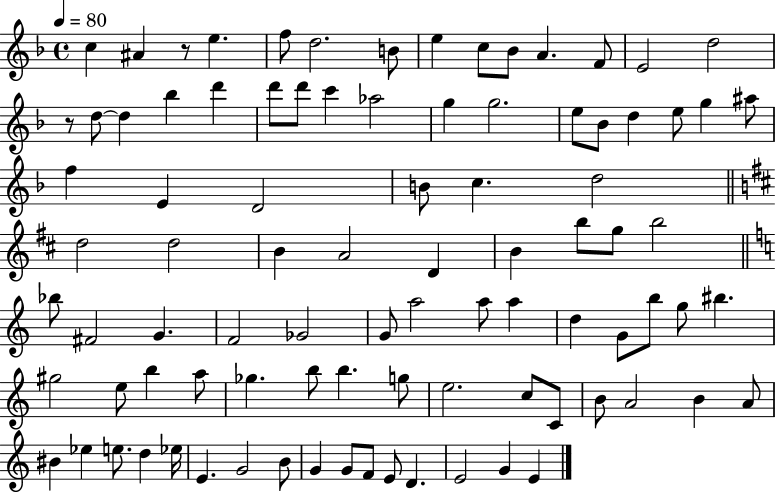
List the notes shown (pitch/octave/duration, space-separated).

C5/q A#4/q R/e E5/q. F5/e D5/h. B4/e E5/q C5/e Bb4/e A4/q. F4/e E4/h D5/h R/e D5/e D5/q Bb5/q D6/q D6/e D6/e C6/q Ab5/h G5/q G5/h. E5/e Bb4/e D5/q E5/e G5/q A#5/e F5/q E4/q D4/h B4/e C5/q. D5/h D5/h D5/h B4/q A4/h D4/q B4/q B5/e G5/e B5/h Bb5/e F#4/h G4/q. F4/h Gb4/h G4/e A5/h A5/e A5/q D5/q G4/e B5/e G5/e B#5/q. G#5/h E5/e B5/q A5/e Gb5/q. B5/e B5/q. G5/e E5/h. C5/e C4/e B4/e A4/h B4/q A4/e B#4/q Eb5/q E5/e. D5/q Eb5/s E4/q. G4/h B4/e G4/q G4/e F4/e E4/e D4/q. E4/h G4/q E4/q